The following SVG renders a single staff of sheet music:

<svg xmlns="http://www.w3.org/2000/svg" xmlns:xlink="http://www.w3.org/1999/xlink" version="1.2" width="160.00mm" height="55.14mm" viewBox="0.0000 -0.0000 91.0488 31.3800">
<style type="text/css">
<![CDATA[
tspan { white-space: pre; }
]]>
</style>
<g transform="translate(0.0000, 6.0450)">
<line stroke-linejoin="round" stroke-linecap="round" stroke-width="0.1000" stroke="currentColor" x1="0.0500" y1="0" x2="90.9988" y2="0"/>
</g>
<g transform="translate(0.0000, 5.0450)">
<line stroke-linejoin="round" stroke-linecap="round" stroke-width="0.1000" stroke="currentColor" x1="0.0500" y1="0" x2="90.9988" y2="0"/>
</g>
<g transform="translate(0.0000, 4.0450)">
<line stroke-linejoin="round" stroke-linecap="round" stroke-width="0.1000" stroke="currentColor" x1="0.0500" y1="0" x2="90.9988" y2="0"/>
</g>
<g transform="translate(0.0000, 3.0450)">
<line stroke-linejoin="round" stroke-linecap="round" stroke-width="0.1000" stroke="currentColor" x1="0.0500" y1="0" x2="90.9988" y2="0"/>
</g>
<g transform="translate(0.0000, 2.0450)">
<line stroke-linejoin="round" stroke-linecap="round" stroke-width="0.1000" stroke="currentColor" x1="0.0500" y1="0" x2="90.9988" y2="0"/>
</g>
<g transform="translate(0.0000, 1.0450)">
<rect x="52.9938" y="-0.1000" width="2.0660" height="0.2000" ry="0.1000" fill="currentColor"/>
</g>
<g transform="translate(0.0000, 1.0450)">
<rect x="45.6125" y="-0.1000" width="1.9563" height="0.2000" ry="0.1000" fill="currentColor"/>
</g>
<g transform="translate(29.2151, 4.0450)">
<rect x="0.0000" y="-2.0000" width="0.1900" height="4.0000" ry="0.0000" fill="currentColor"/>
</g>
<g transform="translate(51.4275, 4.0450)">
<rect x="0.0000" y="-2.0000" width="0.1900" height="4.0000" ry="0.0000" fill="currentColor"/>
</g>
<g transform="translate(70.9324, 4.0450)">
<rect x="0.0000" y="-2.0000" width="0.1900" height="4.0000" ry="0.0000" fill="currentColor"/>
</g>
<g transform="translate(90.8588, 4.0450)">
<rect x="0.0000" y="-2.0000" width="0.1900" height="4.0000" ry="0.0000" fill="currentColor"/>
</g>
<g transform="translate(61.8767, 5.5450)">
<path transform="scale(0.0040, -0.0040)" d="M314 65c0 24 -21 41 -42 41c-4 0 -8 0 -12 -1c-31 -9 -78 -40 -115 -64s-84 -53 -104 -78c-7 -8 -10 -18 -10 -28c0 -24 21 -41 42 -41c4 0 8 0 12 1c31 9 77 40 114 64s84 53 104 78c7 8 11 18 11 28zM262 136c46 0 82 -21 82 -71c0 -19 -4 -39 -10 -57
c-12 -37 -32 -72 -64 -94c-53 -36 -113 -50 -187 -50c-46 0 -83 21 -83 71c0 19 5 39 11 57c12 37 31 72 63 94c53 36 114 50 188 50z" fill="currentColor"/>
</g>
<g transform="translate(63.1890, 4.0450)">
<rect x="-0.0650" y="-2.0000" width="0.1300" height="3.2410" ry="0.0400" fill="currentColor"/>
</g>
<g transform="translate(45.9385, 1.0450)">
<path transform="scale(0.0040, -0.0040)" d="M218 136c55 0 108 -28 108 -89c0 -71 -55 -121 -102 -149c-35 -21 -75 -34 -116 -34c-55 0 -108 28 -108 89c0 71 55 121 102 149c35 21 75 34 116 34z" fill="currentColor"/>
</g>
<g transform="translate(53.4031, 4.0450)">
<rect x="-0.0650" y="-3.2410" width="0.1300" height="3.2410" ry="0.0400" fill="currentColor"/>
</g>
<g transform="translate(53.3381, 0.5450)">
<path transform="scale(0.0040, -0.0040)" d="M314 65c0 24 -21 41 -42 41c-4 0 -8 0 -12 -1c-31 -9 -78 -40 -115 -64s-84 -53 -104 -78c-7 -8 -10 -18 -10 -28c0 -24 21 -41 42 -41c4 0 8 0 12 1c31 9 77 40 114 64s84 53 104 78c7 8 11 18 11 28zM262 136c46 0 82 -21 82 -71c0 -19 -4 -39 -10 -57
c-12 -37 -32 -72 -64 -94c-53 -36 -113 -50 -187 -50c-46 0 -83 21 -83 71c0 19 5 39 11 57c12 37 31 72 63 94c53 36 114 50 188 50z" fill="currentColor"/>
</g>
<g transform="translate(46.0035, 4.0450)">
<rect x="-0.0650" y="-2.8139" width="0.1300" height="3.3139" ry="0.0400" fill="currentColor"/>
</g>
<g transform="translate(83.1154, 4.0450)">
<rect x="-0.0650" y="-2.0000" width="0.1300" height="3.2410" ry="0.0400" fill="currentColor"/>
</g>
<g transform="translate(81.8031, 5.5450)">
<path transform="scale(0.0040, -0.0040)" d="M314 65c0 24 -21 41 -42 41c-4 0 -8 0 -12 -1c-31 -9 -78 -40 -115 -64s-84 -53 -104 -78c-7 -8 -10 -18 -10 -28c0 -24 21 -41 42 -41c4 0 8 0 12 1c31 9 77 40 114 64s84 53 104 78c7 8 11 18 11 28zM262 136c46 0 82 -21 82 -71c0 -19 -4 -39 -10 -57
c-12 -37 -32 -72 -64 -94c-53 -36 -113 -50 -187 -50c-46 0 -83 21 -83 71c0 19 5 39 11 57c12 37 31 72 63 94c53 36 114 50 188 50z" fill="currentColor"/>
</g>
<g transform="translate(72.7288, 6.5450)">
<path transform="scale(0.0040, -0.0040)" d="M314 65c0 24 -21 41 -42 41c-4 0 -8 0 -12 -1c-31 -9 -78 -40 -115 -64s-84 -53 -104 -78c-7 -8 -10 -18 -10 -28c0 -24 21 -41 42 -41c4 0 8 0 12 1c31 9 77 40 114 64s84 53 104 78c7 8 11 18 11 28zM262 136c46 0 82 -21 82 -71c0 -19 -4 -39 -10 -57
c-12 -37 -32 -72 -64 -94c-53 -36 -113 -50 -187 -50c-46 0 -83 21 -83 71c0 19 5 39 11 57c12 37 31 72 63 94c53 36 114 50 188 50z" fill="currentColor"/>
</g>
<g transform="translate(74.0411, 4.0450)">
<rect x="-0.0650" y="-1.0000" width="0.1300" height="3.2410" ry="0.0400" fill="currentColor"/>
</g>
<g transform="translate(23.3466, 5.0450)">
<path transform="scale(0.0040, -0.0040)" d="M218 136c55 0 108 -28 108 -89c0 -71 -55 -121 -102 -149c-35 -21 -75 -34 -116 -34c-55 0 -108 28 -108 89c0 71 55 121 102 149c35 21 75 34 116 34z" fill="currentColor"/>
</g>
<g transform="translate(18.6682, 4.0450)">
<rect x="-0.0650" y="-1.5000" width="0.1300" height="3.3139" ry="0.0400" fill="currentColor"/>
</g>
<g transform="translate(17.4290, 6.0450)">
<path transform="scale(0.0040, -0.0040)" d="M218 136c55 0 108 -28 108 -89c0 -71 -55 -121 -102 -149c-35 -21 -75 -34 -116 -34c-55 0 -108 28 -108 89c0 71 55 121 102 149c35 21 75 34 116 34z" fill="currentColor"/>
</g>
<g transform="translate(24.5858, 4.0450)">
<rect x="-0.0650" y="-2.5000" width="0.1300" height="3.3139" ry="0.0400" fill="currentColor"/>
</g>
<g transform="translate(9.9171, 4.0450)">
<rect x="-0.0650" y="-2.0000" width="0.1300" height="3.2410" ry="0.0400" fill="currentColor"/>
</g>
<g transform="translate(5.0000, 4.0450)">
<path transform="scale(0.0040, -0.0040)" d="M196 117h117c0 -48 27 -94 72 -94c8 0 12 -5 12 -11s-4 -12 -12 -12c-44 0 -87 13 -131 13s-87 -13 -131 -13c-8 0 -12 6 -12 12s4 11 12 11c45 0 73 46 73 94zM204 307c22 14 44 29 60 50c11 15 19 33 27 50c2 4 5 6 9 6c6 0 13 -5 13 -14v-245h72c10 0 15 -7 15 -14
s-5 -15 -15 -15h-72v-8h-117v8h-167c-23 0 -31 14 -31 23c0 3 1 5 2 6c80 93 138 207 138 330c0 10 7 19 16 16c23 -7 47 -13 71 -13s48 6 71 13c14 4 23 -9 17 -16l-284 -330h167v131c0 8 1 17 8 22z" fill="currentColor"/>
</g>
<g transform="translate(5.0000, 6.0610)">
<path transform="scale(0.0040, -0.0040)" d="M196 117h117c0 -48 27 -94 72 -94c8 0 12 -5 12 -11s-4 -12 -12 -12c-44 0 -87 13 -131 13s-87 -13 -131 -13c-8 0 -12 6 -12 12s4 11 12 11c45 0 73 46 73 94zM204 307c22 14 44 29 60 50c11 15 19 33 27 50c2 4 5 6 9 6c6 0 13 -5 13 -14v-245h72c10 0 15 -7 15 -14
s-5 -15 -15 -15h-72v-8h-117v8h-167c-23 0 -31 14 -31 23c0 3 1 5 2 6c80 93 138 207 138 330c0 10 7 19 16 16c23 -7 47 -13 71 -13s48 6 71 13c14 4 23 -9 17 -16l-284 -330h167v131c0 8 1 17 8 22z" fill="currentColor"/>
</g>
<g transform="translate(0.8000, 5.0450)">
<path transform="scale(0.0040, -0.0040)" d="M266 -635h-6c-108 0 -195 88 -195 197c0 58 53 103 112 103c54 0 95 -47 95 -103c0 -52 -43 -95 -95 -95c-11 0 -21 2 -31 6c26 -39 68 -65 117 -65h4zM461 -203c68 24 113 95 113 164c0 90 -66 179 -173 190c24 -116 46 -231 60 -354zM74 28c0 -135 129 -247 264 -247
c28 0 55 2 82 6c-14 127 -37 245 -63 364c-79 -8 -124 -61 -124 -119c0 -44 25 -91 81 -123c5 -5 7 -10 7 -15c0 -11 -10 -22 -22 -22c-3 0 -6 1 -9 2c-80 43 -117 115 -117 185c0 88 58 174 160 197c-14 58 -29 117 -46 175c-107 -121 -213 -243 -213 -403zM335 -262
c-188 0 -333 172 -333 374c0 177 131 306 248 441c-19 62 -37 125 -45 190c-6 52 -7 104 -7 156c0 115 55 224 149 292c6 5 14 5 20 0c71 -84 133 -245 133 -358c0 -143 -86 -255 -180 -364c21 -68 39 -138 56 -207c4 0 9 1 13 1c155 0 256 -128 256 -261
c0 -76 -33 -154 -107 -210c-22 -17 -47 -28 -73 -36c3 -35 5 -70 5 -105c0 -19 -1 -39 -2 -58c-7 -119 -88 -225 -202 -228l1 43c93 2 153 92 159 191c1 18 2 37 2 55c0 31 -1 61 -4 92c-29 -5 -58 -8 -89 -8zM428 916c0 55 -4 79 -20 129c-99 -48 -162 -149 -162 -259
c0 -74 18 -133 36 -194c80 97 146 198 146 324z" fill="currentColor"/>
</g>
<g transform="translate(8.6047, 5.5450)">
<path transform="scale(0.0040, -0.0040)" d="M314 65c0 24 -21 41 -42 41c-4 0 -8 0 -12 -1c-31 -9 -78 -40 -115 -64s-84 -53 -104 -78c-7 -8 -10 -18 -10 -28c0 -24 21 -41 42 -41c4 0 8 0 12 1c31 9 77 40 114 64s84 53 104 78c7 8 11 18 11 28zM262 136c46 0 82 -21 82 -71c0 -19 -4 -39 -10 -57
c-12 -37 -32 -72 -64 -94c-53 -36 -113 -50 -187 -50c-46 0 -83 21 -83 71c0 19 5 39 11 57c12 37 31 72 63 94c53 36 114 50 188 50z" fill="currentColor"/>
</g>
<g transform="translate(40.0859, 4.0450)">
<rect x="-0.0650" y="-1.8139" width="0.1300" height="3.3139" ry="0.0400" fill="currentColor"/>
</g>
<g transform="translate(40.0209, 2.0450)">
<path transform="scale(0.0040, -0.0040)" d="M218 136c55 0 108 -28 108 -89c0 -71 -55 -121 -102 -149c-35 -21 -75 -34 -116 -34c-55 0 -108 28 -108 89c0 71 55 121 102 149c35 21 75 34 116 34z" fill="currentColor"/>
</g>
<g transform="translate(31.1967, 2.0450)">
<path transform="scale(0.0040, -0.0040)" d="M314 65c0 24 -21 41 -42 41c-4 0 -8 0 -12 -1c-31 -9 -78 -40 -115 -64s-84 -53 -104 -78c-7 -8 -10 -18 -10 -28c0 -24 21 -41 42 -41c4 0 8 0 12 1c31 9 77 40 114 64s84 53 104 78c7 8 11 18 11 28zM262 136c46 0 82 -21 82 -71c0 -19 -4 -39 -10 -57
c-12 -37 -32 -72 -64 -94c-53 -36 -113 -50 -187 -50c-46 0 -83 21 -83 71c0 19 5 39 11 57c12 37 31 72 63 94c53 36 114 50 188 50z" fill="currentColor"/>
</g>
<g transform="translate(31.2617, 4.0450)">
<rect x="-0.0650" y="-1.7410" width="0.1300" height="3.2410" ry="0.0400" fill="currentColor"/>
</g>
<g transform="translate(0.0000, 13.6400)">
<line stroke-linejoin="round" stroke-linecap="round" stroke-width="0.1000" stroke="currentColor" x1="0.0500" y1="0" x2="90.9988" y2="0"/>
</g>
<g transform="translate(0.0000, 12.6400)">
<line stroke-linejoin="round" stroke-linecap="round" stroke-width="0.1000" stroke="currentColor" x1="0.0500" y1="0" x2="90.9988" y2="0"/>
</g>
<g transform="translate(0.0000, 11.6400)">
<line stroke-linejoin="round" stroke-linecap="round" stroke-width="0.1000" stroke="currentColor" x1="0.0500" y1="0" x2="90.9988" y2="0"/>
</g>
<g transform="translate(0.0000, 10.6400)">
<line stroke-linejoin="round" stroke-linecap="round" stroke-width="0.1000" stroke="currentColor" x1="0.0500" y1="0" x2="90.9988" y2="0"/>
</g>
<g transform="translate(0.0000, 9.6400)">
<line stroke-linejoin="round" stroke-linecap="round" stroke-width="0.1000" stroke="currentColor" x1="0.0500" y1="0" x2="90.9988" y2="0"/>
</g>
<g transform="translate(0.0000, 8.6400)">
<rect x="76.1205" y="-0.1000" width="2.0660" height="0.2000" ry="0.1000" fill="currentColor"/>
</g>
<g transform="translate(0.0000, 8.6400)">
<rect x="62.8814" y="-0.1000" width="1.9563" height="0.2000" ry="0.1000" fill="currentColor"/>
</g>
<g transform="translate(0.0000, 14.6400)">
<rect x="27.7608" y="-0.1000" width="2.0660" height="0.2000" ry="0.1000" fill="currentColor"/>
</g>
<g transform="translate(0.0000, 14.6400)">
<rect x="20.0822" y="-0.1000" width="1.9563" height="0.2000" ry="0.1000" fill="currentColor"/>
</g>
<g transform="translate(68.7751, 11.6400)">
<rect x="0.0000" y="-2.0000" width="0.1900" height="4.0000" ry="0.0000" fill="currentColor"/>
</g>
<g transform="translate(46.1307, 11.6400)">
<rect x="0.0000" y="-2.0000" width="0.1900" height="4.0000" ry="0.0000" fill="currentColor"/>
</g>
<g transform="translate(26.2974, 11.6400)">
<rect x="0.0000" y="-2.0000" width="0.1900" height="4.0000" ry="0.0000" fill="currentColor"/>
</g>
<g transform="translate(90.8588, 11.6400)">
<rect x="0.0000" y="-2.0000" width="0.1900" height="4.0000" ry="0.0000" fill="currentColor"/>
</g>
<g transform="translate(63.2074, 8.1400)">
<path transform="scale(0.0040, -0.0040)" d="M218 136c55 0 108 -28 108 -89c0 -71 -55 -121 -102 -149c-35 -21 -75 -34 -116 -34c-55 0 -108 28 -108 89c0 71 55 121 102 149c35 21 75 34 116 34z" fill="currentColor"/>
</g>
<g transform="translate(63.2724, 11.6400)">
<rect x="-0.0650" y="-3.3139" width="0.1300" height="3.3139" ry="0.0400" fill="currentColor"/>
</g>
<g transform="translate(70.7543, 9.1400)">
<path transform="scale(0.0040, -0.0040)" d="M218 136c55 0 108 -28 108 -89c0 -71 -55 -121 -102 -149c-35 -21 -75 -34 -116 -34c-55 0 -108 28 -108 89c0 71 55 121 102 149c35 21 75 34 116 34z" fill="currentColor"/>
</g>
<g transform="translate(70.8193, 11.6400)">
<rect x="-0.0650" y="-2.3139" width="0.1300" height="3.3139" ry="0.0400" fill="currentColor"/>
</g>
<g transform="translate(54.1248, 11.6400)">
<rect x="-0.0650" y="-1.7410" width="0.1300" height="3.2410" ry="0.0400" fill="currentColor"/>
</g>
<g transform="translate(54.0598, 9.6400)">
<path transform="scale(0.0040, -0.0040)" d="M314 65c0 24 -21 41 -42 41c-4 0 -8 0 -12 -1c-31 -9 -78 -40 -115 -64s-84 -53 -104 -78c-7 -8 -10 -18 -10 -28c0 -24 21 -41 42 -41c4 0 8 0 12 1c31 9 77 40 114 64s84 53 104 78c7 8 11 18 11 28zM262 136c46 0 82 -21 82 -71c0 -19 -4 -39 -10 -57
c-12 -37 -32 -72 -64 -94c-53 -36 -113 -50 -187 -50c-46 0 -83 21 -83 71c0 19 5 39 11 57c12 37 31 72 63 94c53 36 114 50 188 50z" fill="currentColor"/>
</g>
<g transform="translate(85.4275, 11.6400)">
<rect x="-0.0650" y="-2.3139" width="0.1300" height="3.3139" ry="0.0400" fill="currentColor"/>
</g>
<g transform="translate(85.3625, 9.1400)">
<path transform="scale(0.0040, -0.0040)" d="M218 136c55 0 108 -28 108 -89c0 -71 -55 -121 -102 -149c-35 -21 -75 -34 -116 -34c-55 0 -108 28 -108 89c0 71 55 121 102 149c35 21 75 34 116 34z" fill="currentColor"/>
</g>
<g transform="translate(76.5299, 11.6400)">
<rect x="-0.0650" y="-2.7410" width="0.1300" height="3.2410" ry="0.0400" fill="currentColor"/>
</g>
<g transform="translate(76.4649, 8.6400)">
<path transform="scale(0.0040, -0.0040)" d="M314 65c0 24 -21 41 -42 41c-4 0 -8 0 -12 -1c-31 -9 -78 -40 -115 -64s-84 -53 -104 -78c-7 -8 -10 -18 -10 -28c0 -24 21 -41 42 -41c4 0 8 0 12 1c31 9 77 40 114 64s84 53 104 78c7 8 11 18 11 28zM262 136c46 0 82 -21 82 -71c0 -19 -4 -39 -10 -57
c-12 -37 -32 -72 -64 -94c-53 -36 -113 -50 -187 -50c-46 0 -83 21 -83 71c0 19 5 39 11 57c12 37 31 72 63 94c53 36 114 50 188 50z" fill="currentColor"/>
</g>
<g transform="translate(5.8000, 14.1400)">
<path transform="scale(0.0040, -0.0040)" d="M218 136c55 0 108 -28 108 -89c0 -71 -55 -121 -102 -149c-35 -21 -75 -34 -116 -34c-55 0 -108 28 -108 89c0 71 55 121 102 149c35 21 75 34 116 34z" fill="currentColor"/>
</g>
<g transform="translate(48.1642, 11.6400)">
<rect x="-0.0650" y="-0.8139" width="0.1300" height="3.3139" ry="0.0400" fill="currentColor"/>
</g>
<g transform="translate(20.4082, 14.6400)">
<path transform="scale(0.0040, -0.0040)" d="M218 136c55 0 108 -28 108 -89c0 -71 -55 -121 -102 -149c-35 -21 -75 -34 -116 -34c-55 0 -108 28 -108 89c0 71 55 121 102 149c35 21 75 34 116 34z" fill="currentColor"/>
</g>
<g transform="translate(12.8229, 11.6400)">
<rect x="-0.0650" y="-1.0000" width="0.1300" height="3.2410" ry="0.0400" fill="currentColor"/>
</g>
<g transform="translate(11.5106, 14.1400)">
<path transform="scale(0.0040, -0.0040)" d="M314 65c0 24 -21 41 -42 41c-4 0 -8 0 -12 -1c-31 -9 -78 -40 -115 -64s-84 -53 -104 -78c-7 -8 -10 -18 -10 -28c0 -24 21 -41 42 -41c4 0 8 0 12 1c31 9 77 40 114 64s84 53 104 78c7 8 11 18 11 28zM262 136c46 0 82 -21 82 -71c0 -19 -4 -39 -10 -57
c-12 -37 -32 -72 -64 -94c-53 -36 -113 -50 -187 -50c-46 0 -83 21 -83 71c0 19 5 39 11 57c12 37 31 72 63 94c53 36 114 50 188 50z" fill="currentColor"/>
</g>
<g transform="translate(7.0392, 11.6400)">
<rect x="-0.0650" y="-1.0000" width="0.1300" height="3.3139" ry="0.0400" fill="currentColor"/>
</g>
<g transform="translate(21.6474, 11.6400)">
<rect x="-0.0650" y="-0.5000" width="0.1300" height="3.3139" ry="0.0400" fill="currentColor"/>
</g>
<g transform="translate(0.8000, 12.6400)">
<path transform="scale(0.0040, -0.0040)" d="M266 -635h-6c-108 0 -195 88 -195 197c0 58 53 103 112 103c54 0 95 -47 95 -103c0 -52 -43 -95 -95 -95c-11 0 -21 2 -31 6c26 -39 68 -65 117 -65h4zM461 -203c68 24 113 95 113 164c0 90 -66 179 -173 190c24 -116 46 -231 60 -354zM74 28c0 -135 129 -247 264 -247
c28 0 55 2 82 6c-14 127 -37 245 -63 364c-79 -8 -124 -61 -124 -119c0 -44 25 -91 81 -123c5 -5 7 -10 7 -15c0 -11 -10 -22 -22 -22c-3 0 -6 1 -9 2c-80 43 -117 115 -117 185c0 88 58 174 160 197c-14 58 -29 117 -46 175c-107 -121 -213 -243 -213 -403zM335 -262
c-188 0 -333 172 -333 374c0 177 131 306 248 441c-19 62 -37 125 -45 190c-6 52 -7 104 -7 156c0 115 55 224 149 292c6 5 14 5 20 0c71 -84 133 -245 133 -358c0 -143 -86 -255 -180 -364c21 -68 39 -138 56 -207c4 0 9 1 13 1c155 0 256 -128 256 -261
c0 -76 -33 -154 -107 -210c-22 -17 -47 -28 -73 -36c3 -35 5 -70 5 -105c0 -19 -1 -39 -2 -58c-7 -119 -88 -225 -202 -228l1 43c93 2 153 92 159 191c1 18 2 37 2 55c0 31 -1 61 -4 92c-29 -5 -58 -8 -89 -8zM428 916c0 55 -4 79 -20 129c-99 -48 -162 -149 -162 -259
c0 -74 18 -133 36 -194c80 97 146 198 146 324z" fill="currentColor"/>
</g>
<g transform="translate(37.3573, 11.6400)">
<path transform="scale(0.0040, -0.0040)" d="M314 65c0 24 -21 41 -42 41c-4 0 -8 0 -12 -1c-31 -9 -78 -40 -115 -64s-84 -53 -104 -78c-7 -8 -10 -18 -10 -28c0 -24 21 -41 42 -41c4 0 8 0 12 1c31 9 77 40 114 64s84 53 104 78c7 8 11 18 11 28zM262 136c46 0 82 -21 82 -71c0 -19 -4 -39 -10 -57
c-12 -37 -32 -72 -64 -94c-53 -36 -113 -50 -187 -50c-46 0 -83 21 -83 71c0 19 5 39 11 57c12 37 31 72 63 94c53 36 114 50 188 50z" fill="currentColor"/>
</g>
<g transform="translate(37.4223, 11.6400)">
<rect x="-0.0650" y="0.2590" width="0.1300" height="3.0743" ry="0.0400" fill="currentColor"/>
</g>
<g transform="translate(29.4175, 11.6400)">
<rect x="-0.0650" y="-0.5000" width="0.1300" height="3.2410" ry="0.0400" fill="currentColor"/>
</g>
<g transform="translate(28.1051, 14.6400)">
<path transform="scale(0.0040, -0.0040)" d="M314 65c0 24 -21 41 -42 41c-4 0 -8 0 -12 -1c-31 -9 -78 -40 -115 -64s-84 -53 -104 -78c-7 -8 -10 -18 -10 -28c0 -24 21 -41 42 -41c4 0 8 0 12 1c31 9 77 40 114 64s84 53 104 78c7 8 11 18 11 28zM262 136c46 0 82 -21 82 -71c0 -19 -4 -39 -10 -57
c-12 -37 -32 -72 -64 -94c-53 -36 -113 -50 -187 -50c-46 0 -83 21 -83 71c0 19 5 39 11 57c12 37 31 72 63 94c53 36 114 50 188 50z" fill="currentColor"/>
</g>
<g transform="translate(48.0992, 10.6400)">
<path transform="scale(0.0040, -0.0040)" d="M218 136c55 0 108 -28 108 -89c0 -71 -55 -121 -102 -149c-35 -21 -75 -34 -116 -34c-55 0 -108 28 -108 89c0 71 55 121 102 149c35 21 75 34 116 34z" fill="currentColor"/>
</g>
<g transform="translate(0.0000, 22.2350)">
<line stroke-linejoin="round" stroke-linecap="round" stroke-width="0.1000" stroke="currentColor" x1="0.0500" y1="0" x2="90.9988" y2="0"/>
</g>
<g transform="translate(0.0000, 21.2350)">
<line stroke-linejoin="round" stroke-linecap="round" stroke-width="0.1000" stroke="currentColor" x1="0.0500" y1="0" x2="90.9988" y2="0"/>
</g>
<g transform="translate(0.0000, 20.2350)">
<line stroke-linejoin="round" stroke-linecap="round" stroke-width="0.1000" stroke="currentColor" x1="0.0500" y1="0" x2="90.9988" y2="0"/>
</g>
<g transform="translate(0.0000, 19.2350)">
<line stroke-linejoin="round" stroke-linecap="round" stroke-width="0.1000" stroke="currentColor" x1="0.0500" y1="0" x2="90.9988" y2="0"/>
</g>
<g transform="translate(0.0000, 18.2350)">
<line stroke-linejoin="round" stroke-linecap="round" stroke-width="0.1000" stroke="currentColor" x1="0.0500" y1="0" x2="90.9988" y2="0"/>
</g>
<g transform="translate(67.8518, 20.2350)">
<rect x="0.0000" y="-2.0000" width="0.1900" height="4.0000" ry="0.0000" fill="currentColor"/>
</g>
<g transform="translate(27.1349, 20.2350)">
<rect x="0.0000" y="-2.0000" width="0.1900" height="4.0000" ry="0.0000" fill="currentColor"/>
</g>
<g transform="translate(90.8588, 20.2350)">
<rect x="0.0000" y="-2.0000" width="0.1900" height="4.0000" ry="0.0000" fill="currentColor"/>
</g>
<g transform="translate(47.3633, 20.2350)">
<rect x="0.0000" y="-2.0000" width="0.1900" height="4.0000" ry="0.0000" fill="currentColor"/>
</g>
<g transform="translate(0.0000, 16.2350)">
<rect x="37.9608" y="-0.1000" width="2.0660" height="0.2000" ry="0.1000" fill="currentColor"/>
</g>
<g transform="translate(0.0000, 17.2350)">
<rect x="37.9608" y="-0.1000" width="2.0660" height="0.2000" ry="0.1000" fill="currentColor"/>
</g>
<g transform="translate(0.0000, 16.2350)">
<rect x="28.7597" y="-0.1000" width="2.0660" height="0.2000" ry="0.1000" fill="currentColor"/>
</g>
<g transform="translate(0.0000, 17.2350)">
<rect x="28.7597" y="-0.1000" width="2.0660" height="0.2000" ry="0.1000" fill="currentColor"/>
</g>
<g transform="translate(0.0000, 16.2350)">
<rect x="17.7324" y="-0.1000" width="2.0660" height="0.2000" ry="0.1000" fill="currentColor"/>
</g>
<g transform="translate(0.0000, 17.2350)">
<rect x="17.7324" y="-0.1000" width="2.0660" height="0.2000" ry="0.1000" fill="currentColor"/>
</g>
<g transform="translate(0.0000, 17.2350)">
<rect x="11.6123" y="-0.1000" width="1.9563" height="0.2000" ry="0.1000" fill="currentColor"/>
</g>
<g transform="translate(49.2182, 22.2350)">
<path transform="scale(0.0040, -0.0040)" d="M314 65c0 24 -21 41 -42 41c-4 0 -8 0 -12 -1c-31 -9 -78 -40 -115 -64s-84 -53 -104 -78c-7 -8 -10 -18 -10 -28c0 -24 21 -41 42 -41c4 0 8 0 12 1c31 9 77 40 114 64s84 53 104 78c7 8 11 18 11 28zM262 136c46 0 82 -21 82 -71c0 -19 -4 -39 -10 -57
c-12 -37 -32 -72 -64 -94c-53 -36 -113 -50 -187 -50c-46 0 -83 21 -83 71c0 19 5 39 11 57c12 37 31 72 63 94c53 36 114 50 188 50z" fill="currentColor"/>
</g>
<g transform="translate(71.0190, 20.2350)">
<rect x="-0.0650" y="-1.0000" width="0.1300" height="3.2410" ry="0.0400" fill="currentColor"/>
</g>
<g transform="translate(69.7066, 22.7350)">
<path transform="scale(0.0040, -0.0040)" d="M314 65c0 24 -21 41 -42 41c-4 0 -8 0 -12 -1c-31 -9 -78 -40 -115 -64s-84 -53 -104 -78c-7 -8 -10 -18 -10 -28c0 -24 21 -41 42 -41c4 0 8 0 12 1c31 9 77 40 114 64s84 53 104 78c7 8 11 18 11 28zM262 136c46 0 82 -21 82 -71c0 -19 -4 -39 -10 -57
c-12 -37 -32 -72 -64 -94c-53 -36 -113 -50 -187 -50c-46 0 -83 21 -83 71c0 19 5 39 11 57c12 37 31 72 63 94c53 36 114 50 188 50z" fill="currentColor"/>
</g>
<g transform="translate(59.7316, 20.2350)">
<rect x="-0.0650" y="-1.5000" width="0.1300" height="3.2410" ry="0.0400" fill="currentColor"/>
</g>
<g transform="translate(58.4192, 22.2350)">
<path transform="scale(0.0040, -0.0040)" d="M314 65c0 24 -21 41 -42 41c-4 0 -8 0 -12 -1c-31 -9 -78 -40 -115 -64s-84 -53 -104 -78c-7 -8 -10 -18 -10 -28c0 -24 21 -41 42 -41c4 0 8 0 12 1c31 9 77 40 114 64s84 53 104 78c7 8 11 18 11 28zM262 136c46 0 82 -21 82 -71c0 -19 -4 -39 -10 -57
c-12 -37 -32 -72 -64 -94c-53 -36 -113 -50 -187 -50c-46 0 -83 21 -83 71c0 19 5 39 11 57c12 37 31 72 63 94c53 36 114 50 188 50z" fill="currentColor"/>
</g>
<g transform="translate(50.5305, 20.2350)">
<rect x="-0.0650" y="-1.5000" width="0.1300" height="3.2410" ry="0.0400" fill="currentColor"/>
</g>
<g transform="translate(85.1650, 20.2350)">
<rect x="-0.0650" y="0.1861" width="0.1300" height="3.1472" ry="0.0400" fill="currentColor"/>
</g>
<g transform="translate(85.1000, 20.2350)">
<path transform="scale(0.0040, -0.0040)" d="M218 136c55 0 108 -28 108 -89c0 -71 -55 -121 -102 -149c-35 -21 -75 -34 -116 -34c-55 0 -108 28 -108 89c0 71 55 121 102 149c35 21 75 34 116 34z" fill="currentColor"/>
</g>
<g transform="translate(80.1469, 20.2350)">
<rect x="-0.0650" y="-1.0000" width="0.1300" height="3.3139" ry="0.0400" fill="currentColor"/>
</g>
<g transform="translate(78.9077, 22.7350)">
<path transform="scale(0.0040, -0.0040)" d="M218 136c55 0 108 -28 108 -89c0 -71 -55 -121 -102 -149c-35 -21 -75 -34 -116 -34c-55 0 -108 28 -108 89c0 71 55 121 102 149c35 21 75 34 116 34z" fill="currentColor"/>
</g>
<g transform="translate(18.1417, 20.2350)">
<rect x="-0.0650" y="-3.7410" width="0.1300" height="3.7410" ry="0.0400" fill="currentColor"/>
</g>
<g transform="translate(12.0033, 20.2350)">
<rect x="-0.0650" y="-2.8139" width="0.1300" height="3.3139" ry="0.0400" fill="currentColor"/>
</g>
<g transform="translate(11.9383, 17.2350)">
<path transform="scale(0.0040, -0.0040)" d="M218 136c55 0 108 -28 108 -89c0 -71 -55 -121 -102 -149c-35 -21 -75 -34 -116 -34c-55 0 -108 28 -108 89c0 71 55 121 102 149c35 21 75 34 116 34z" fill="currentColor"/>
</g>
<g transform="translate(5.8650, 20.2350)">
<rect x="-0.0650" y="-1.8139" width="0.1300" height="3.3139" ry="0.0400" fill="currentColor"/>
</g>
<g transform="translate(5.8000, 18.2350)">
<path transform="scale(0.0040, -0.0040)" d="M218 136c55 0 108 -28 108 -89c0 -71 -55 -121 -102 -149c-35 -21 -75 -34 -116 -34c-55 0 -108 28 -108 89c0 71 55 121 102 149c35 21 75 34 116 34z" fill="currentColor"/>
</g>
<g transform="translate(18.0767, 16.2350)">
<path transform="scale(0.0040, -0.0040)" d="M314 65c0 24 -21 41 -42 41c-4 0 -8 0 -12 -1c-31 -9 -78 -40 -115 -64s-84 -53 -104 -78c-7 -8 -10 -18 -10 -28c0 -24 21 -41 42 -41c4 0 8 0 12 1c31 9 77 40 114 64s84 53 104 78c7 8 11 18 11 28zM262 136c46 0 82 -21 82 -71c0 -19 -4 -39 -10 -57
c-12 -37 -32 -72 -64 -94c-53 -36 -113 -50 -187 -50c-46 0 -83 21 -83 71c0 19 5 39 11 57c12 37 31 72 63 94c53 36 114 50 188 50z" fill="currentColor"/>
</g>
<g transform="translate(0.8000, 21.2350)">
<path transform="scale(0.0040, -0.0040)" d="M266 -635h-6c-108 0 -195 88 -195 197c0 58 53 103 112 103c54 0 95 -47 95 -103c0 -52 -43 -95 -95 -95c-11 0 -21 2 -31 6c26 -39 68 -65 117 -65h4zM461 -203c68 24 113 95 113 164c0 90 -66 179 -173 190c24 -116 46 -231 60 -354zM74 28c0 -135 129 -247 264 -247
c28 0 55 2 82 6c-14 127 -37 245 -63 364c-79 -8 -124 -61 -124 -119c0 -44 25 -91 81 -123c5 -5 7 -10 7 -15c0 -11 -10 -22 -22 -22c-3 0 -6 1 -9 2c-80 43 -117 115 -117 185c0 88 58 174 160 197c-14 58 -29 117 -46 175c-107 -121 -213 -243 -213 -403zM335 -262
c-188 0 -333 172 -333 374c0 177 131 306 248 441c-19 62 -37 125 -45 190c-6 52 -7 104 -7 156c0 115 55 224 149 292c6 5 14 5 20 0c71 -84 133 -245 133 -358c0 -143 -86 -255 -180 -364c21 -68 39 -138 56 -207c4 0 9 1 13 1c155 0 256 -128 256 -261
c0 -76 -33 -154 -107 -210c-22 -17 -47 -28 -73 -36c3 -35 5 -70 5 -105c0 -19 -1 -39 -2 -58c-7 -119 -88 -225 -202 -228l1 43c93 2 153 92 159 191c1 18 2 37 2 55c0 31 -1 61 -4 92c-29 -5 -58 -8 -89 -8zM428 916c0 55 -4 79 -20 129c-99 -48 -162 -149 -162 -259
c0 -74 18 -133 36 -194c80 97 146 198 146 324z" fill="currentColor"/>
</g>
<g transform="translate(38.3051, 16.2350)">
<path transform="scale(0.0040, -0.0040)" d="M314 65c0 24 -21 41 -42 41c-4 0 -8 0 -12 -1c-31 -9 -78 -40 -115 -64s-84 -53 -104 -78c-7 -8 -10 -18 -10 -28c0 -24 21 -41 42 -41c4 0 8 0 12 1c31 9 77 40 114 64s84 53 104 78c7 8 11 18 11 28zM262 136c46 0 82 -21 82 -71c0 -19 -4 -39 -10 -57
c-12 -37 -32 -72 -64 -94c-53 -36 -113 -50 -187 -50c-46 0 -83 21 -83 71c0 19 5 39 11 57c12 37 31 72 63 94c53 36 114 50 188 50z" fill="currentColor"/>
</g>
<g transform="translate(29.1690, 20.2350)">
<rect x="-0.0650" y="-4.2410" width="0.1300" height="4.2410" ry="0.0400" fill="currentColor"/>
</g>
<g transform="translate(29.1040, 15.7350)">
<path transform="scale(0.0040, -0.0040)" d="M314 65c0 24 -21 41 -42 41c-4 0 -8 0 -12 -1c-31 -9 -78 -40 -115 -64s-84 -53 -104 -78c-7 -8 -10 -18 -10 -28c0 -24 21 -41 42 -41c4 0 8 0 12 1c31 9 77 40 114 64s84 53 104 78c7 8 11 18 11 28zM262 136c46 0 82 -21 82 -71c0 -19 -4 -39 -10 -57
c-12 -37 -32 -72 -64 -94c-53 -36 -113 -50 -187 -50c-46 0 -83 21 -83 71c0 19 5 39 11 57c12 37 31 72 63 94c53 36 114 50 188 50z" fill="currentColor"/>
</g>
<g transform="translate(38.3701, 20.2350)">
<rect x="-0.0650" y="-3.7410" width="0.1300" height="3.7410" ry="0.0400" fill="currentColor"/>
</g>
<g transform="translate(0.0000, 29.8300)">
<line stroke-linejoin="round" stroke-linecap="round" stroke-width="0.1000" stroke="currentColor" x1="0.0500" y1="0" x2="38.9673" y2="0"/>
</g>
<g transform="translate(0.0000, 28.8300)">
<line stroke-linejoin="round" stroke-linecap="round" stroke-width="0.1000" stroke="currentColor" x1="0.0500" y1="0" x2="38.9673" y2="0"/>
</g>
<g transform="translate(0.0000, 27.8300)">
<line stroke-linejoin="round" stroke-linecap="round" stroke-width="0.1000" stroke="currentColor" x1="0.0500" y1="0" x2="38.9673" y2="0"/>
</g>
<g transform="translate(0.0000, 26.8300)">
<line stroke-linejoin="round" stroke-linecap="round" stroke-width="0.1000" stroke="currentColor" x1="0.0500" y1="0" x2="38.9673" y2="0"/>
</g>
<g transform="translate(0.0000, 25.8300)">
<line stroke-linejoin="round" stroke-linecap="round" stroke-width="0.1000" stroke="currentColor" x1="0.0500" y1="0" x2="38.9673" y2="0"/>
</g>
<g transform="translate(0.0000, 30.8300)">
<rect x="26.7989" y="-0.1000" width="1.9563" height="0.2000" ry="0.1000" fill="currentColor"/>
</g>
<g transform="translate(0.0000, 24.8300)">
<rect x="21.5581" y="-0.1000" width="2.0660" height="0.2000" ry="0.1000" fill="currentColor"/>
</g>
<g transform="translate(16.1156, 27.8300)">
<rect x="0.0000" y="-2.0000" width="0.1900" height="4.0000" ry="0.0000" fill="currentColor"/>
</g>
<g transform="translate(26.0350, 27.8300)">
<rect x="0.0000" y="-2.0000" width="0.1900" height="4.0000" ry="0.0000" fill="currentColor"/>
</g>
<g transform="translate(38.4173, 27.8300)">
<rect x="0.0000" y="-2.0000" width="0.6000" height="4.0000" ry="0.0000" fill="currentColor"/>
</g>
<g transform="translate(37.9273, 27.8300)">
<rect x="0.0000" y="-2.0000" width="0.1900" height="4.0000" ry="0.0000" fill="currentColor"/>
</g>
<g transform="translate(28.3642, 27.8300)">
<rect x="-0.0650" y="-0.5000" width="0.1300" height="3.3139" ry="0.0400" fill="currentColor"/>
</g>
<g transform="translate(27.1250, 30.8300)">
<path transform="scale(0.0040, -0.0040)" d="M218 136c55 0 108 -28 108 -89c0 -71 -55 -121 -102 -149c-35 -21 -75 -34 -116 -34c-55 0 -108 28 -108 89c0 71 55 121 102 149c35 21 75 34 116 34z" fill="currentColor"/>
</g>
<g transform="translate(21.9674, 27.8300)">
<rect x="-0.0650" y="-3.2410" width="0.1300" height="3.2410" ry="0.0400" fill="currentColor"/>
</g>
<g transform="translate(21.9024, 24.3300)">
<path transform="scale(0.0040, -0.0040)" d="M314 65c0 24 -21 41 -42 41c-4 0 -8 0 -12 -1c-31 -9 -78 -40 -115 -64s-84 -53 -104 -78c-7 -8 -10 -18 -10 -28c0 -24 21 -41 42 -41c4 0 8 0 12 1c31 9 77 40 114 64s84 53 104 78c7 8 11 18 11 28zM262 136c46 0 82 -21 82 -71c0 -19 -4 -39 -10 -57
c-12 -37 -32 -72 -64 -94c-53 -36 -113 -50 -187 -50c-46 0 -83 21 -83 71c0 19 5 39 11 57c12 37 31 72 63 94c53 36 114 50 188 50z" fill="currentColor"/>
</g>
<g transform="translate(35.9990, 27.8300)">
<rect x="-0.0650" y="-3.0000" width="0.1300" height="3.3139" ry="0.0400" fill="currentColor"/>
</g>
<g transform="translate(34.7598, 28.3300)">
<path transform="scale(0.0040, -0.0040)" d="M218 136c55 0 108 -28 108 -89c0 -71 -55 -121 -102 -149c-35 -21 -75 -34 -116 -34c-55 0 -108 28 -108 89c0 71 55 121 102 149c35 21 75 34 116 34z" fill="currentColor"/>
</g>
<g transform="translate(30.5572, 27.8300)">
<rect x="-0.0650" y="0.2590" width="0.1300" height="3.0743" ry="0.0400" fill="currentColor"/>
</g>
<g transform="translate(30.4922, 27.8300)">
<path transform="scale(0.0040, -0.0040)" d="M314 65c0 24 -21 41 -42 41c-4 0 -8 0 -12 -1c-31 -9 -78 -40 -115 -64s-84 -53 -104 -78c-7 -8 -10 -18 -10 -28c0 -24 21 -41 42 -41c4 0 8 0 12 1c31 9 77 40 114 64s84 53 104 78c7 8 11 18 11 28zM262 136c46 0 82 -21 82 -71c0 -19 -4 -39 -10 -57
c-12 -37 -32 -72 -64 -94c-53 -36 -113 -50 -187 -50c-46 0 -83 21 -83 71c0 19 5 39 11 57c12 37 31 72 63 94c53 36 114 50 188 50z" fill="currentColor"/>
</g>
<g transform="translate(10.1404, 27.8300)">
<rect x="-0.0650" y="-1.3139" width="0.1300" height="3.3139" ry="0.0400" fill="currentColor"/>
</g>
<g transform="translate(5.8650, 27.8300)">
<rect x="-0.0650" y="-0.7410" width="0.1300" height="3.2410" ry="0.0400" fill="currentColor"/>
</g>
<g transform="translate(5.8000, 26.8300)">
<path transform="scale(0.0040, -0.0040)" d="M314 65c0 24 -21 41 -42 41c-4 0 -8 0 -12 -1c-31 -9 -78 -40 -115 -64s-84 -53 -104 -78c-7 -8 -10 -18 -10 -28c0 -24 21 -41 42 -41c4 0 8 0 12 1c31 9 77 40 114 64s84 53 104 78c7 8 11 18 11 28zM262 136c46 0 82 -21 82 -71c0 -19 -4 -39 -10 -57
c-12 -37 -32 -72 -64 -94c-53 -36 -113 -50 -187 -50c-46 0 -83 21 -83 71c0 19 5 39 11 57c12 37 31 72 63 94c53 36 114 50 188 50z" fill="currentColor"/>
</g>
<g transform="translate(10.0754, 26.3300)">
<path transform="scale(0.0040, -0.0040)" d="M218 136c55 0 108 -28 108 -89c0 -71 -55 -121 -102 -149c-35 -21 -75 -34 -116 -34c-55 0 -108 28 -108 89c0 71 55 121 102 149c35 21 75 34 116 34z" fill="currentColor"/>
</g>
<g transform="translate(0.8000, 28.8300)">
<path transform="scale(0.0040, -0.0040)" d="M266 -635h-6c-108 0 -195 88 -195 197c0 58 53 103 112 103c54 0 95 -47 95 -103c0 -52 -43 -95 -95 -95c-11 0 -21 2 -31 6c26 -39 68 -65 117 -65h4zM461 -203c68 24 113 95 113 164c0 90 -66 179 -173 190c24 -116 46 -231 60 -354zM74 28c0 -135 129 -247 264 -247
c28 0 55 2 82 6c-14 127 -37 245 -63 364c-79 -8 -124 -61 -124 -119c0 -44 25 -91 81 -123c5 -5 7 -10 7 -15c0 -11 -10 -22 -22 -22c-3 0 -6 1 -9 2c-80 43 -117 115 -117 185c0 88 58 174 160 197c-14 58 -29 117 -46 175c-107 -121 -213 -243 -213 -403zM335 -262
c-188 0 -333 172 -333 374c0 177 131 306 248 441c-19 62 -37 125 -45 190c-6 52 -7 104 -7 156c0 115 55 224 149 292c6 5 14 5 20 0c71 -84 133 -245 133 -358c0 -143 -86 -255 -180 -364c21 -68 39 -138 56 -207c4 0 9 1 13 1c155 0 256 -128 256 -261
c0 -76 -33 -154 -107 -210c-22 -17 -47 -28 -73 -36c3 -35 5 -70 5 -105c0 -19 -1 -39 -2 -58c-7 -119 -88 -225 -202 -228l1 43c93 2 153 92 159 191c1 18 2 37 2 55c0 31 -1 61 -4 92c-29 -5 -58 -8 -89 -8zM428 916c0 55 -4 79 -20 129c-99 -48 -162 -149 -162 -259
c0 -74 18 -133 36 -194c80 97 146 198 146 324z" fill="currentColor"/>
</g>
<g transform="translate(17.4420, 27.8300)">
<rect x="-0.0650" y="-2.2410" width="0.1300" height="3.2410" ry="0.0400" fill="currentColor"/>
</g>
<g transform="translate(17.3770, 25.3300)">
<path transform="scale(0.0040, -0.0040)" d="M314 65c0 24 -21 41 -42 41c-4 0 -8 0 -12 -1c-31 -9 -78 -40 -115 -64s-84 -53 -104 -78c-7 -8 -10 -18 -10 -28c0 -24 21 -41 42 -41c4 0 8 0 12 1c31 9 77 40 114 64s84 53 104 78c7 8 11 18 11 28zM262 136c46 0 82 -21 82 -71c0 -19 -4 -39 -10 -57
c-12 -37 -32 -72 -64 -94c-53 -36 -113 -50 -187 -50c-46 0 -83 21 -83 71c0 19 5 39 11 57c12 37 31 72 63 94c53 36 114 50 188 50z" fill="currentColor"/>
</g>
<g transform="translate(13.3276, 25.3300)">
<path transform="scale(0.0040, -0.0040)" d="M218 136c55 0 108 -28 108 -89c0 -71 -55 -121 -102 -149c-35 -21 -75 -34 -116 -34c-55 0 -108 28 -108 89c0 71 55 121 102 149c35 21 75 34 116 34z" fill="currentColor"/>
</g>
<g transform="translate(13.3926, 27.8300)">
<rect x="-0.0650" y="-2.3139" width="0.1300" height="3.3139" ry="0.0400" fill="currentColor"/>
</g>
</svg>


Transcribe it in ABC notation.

X:1
T:
M:4/4
L:1/8
K:C
F4 E2 G2 | f4 f2 a2 | b4 F4 | D4 F4 |
D2 D4 C2 | C4 B4 | d2 f4 b2 | g2 a4 g2 |
f2 a2 c'4 | d'4 c'4 | E4 E4 | D4 D2 B2 |
d4 e2 g2 | g4 b4 | C2 B4 A2 |]